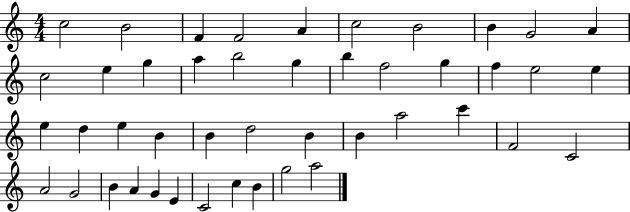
X:1
T:
M:4/4
L:1/8
K:C
c4 B4 | F2 F4 A2 | c4 B4 | B2 G4 A2 |
c4 e2 g2 | a2 b4 g2 | b2 f4 g2 | f2 e4 e2 |
e2 d2 e2 B2 | B2 d4 B2 | B2 a4 c'2 | F4 C4 |
A4 G4 | B2 A2 G2 E2 | C4 c2 B2 | g4 a4 |]